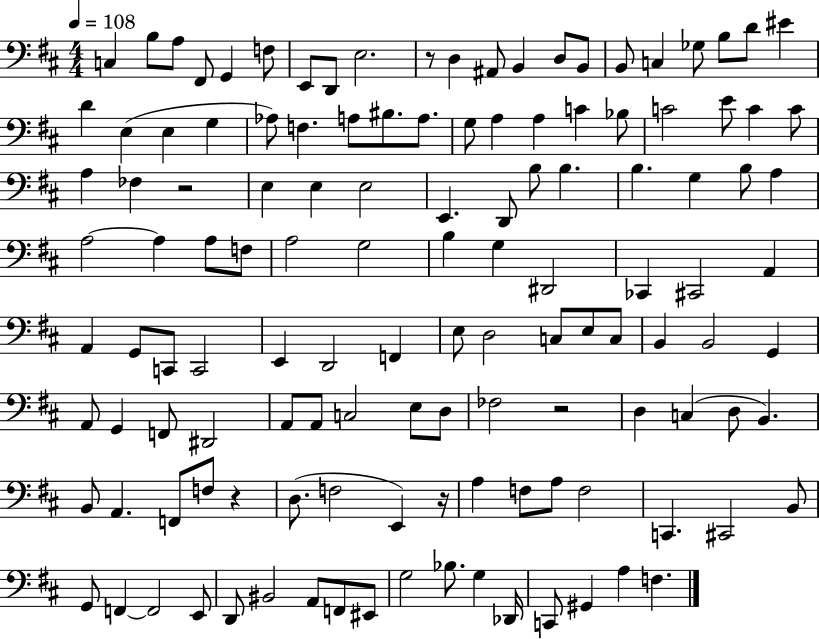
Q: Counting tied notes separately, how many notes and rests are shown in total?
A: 128